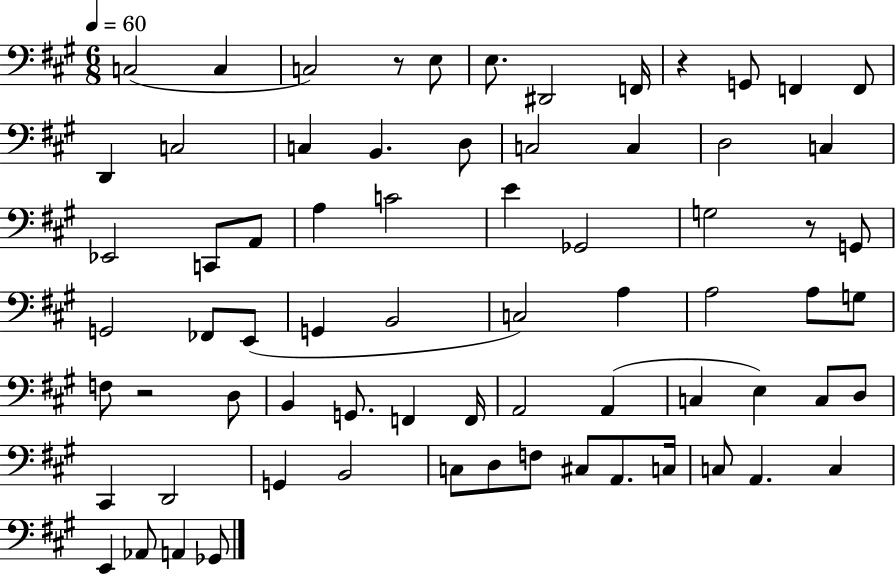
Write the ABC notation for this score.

X:1
T:
M:6/8
L:1/8
Q:1/4=60
K:A clef=bass
(=C,4 =C,2 | =C,4) z E, | E,3/2 ^D,,4 =F,,/2 | z2 =G,, =F,,2 =F,, |
D,,2 =C,4 | =C,2 B,,3 D, | =C,4 =C,2 | D,4 =C,2 |
_E,,4 =C,, A,, | A,2 =C4 | E2 _G,,4 | =G,4 z =G,, |
=G,,4 _F,, (E,, | =G,,2 B,,4 | =C,4) A,2 | A,4 A, =G, |
=F, z4 D, | B,,2 =G,,3/2 =F,,2 =F,,/2 | A,,4 (A,,2 | =C,2 E,2) =C, D, |
C,,2 D,,4 | =G,,2 B,,4 | =C, D, =F, ^C, A,,3/2 =C,/2 | =C, A,,3 =C,2 |
E,,2 _A,, =A,,2 _G,, |]